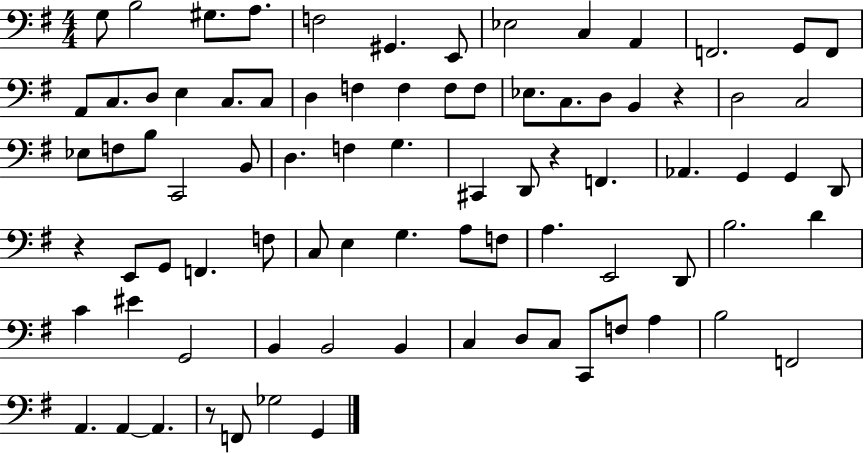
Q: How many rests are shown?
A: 4